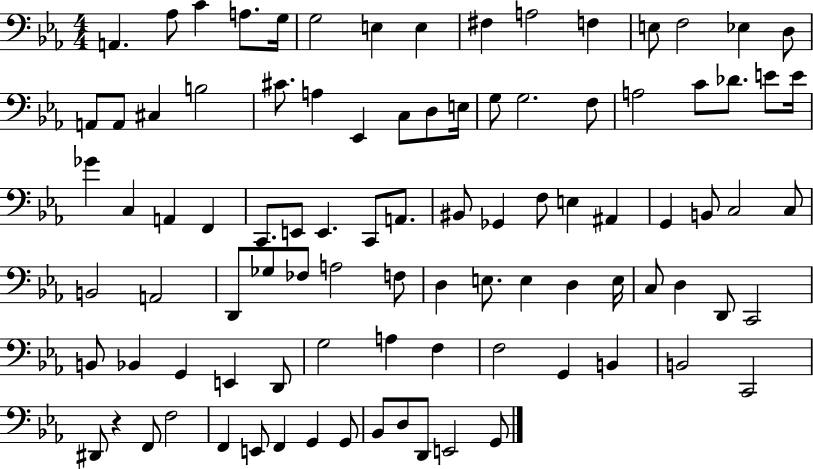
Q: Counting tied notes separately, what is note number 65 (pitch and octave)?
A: D3